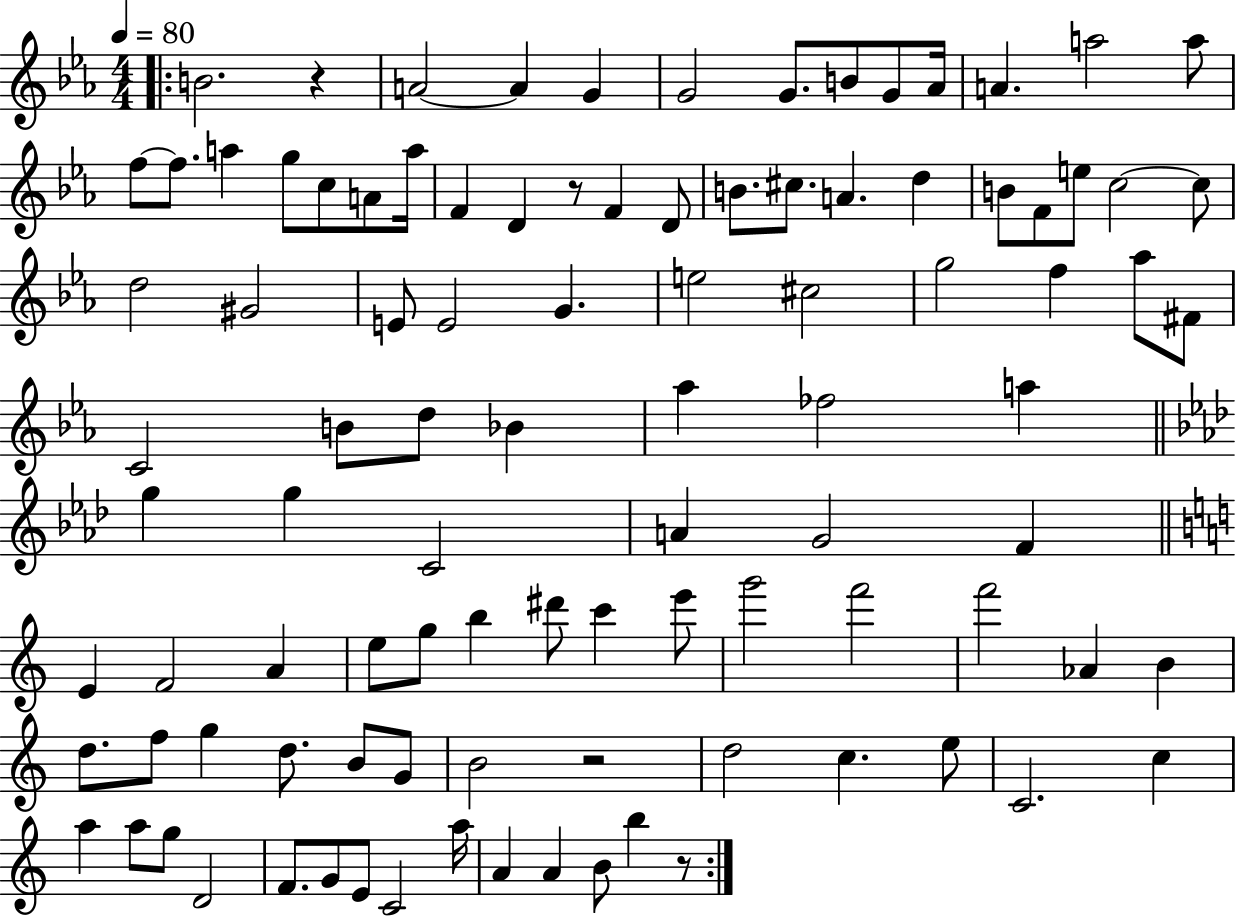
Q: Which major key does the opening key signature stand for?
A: Eb major